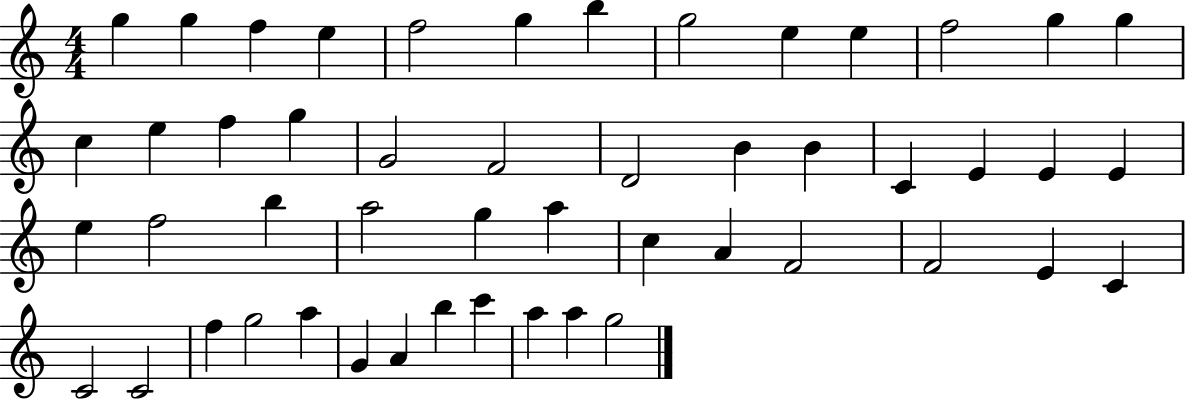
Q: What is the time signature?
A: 4/4